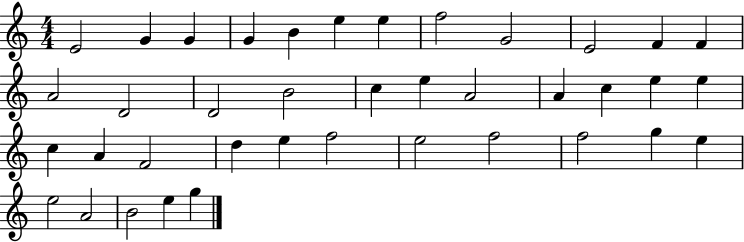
E4/h G4/q G4/q G4/q B4/q E5/q E5/q F5/h G4/h E4/h F4/q F4/q A4/h D4/h D4/h B4/h C5/q E5/q A4/h A4/q C5/q E5/q E5/q C5/q A4/q F4/h D5/q E5/q F5/h E5/h F5/h F5/h G5/q E5/q E5/h A4/h B4/h E5/q G5/q